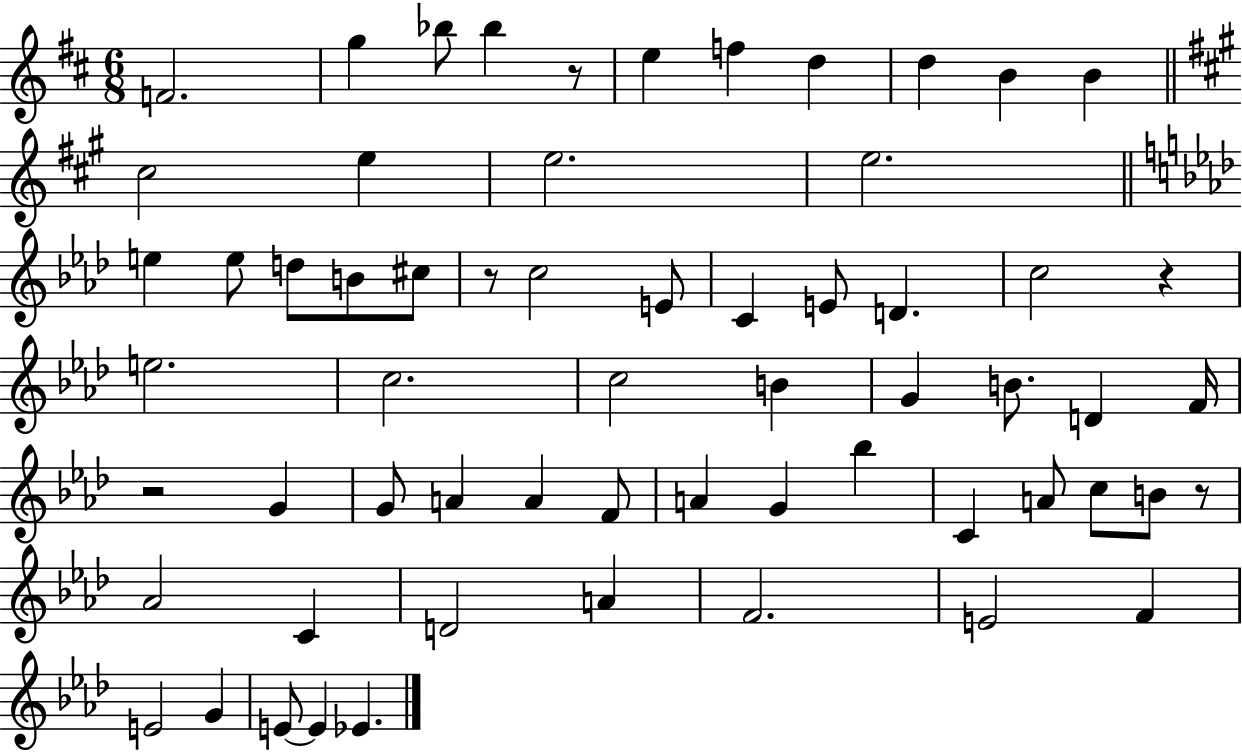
{
  \clef treble
  \numericTimeSignature
  \time 6/8
  \key d \major
  f'2. | g''4 bes''8 bes''4 r8 | e''4 f''4 d''4 | d''4 b'4 b'4 | \break \bar "||" \break \key a \major cis''2 e''4 | e''2. | e''2. | \bar "||" \break \key f \minor e''4 e''8 d''8 b'8 cis''8 | r8 c''2 e'8 | c'4 e'8 d'4. | c''2 r4 | \break e''2. | c''2. | c''2 b'4 | g'4 b'8. d'4 f'16 | \break r2 g'4 | g'8 a'4 a'4 f'8 | a'4 g'4 bes''4 | c'4 a'8 c''8 b'8 r8 | \break aes'2 c'4 | d'2 a'4 | f'2. | e'2 f'4 | \break e'2 g'4 | e'8~ e'4 ees'4. | \bar "|."
}